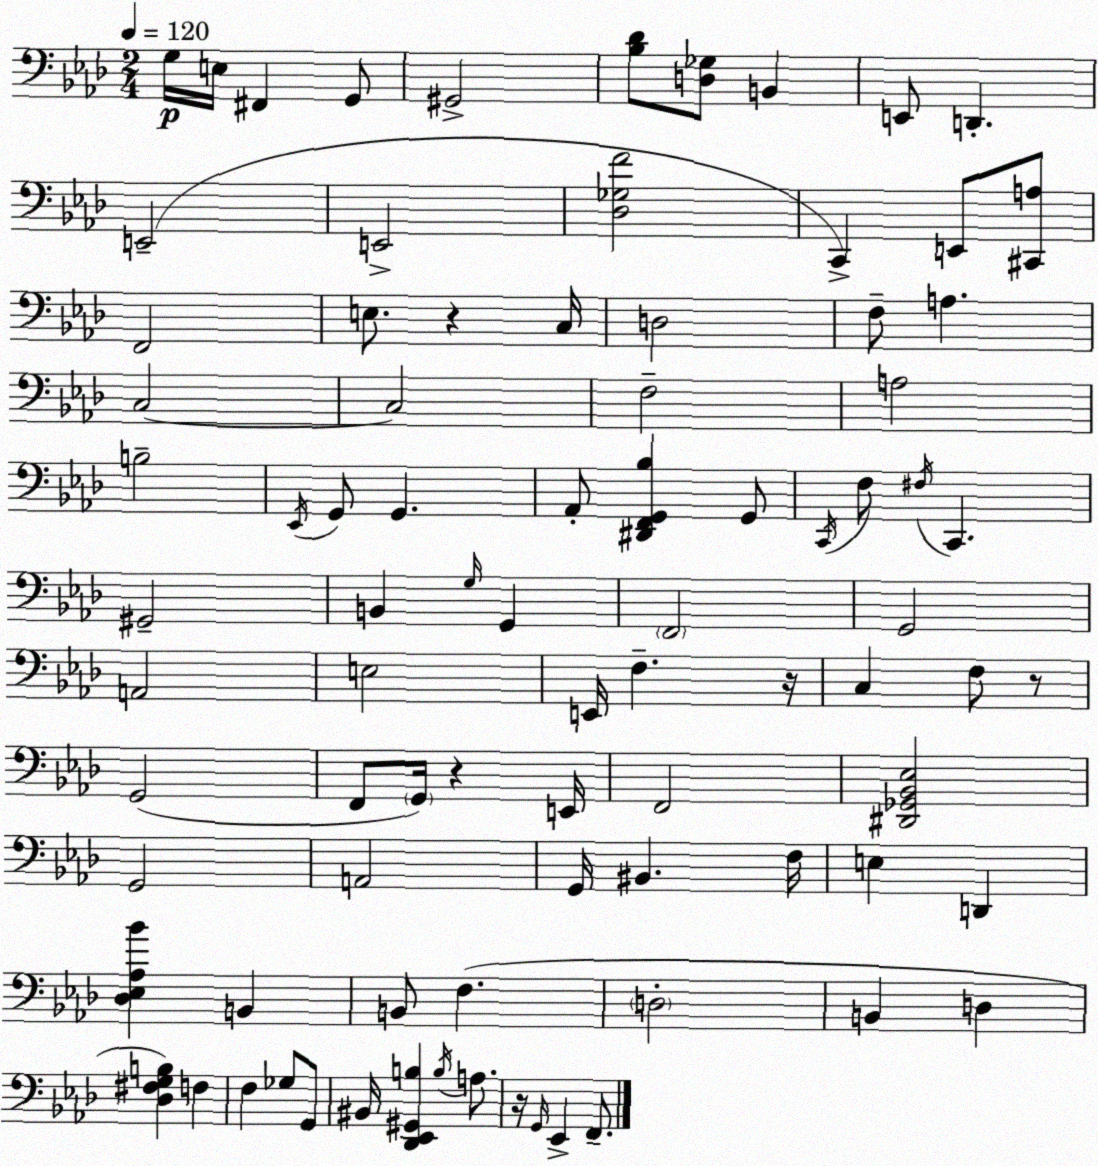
X:1
T:
M:2/4
L:1/8
Q:1/4=120
K:Fm clef=bass
!p!G,/2 =E,/2 ^F,,2 G,, | !accent!^G,,4 | [B,D] [=D,_G,] =B,,2 | =E,, .=D,,3 |
(!tenuto!=E,,4 | !accent!=E,,4 | [D,_G,F]4 | !accent!C,,2) =E,, [^C,,=A,] |
F,,4 | =E,3/2 z2 C,/2 | =D,4 | !tenuto!F, =A,3 |
C,4- | C,4 | !tenuto!F,4 | =A,4 |
!tenuto!=B,4 | {/E,,/2} G,, G,,3 | .A,, [^D,,F,,G,,B,]2 G,, | {/C,,/2} F, {/^F,/2} C,,3 |
!tenuto!^G,,4 | =B,,2 {G,/2} G,,2 | F,,4 | G,,4 |
=A,,4 | =E,4 | =E,,/2 !tenuto!F,3 z/2 | C,2 F, z |
(G,,4 | F,, G,,/2) z2 =E,,/2 | F,,4 | [^D,,_G,,B,,E,]4 |
G,,4 | =A,,4 | G,,/2 ^B,,3 F,/2 | =E,2 =D,,2 |
[D,E,A,B]2 =B,,2 | =B,, (F,3 | .=D,4 | =B,,2 =D,2 |
[D,^F,G,=B,]2) =F,2 | F,2 _G, =G,, | ^B,,/2 [D,,E,,^G,,=B,]2 {/=B,/2} =A,3/2 | z/2 {G,,/2} !accent!E,,2 !tenuto!F,,3/2 |]